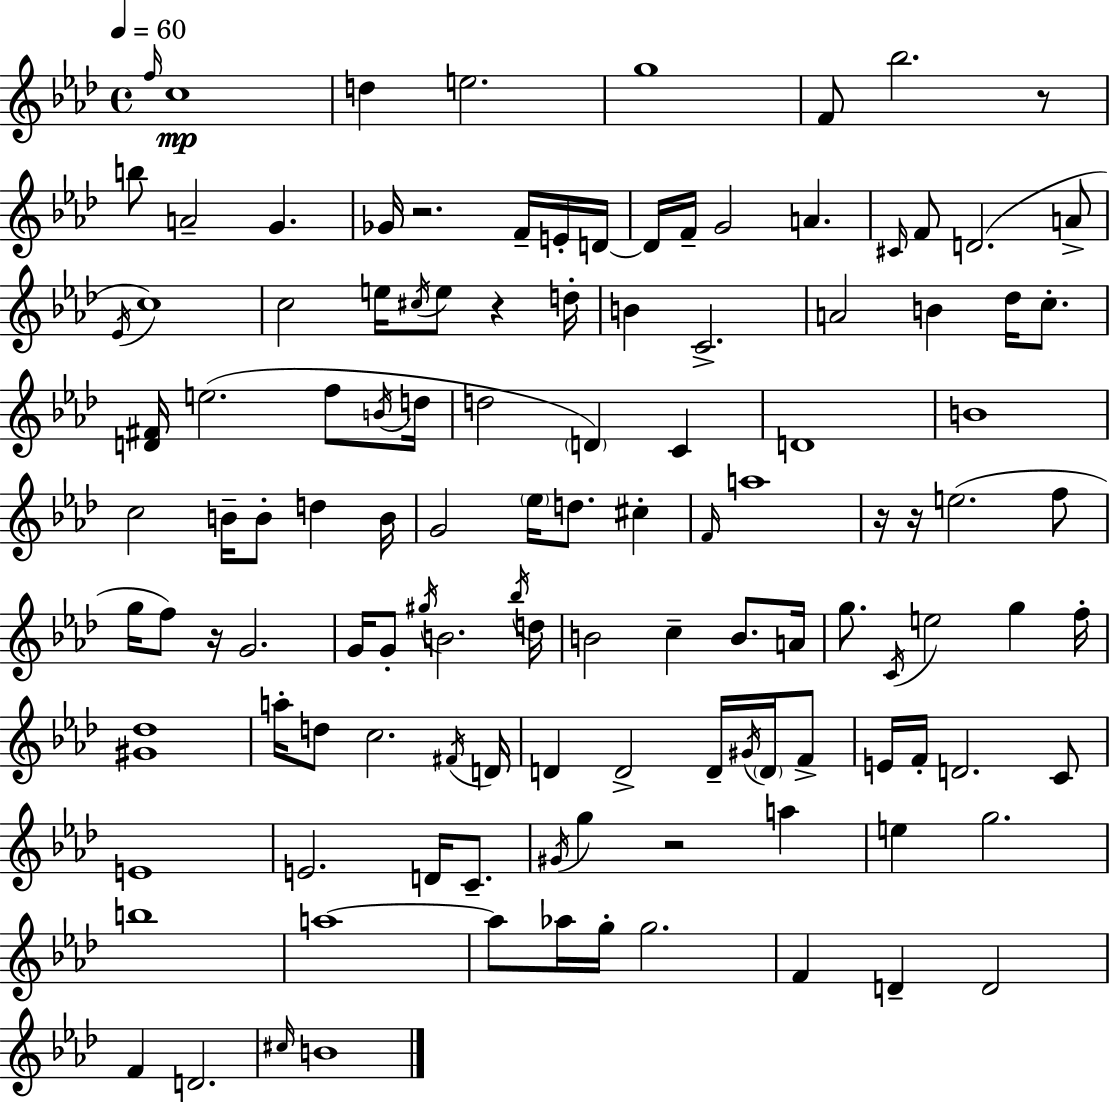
X:1
T:
M:C
L:1/8
Q:1/4=60
K:Ab
{f/2} !mp!c8 | =d2 =e6 | g8 | F b6 z |
=b !tenuto!=A4 G3 | _G/2 z6 !tenuto!F/2 .=E/2 =D/2- | =D/2 !tenuto!F/2 G4 =A3 | {^C/2} F (=D6 !accent!=A |
{/E/2} c8) | c4 =e/2 {/^c/2} =e z2 .=d/2 | =B2 !accent!C6 | =A4 =B2 d/2 .c3/2 |
[=D^F]/2 (=e6 =f {/=B/2} =d/2 | =d4 =D2) C2 | =D8 | =B8 |
c4 !tenuto!=B/2 .=B =d2 =B/2 | G4 e/2 =d3/2 .^c2 | {F/2} =a8 | z/2 z/2 (=e6 f |
g/2 f) z/2 G6 | G/2 .G {/^g/2} =B6 {/_b/2} =d/2 | =B4 !tenuto!c2 =B3/2 =A/2 | g3/2 {/C/2} =e4 g2 .f/2 |
[^Gd]8 | .=a/2 =d c6 {/^F/2} =D/2 | =D2 !accent!=D4 !tenuto!=D/2 {/^G/2} =D/2 !accent!F | =E/2 .F/2 =D6 C |
=E8 | =E6 =D/2 !tenuto!C3/2 | {/^G/2} =g2 z4 =a2 | =e2 g6 |
=b8 | =a8- | =a _a/2 .g/2 g6 | F2 !tenuto!=D2 =D4 |
F2 =D6 | {^c/2} =B8 |]